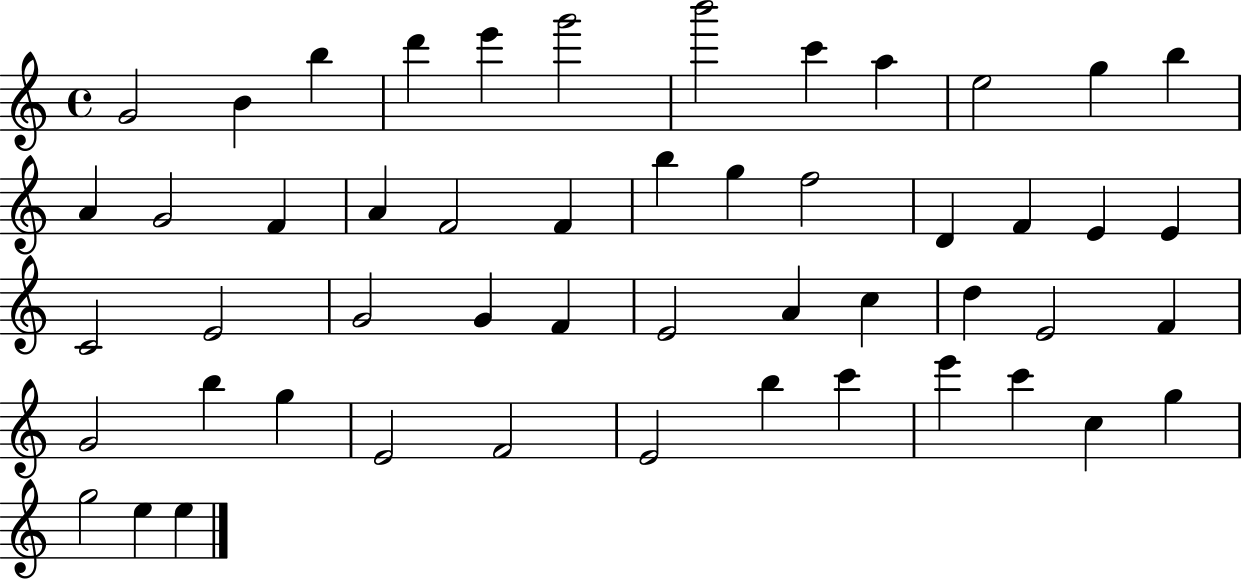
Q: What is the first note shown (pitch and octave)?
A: G4